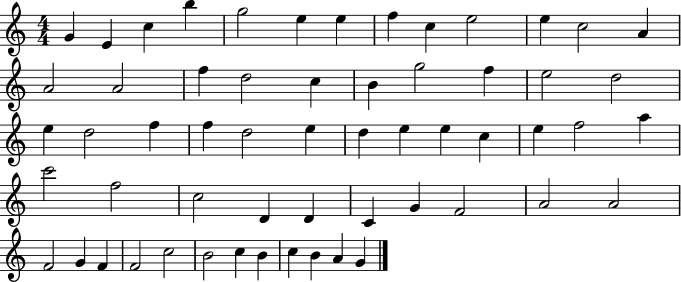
X:1
T:
M:4/4
L:1/8
K:C
G2 E2 c2 b2 | g4 e2 e2 | f2 c2 e4 | e2 c4 A2 |
A4 A4 | f2 d4 c2 | B2 g4 f2 | e4 d4 |
e2 d4 f2 | f2 d4 e2 | d2 e2 e2 c2 | e2 f4 a2 |
c'4 f4 | c4 D2 D2 | C2 G2 F4 | A4 A4 |
F4 G2 F2 | F4 c4 | B4 c2 B2 | c2 B2 A2 G2 |]